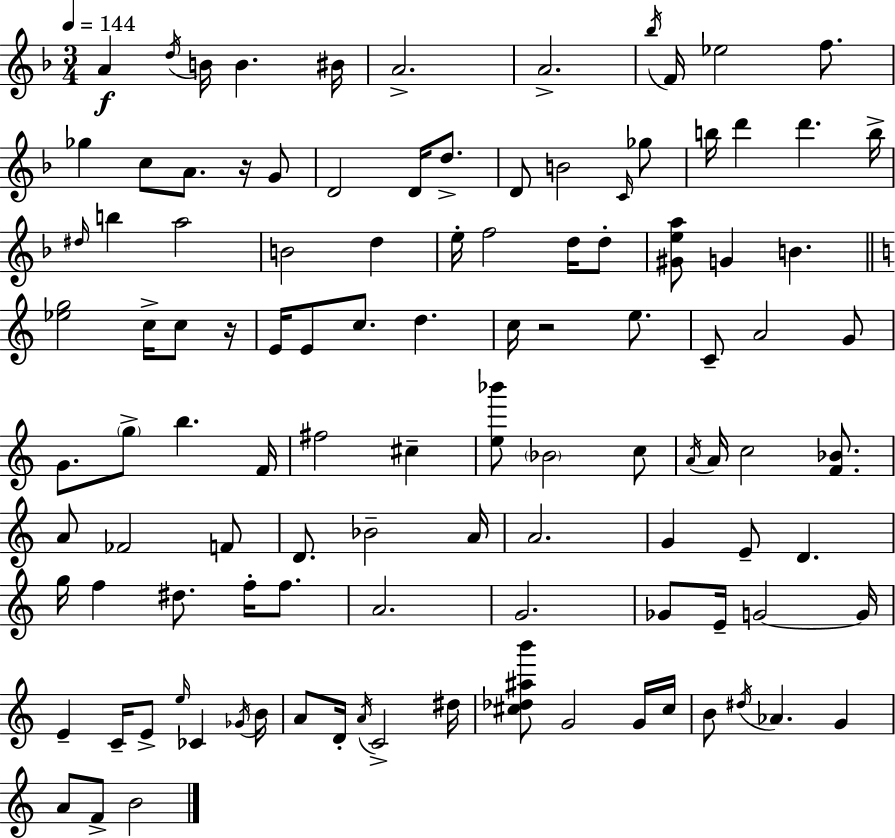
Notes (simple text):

A4/q {D5/s} B4/s B4/q. B#4/s A4/h. A4/h. {Bb5/s} F4/s Eb5/h F5/e. Gb5/q C5/e A4/e. R/s G4/e D4/h D4/s D5/e. D4/e B4/h {C4/s} Gb5/e B5/s D6/q D6/q. B5/s {D#5/s} B5/q A5/h B4/h D5/q E5/s F5/h D5/s D5/e [G#4,E5,A5]/e G4/q B4/q. [Eb5,G5]/h C5/s C5/e R/s E4/s E4/e C5/e. D5/q. C5/s R/h E5/e. C4/e A4/h G4/e G4/e. G5/e B5/q. F4/s F#5/h C#5/q [E5,Bb6]/e Bb4/h C5/e {A4/s} A4/s C5/h [F4,Bb4]/e. A4/e Fb4/h F4/e D4/e. Bb4/h A4/s A4/h. G4/q E4/e D4/q. G5/s F5/q D#5/e. F5/s F5/e. A4/h. G4/h. Gb4/e E4/s G4/h G4/s E4/q C4/s E4/e {E5/s} Cb4/q {Gb4/s} B4/s A4/e D4/s {A4/s} C4/h D#5/s [C#5,Db5,A#5,B6]/e G4/h G4/s C#5/s B4/e {D#5/s} Ab4/q. G4/q A4/e F4/e B4/h